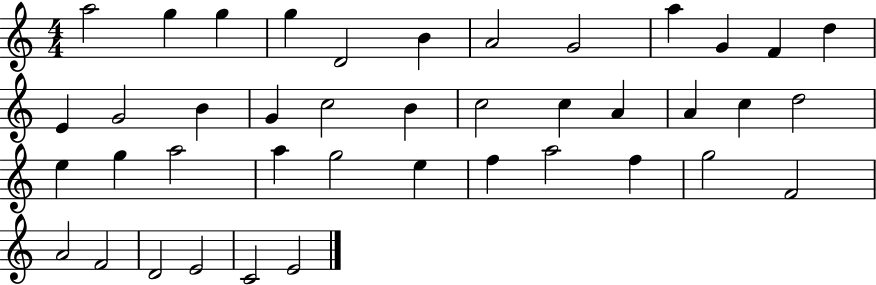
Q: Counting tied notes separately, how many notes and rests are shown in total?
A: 41